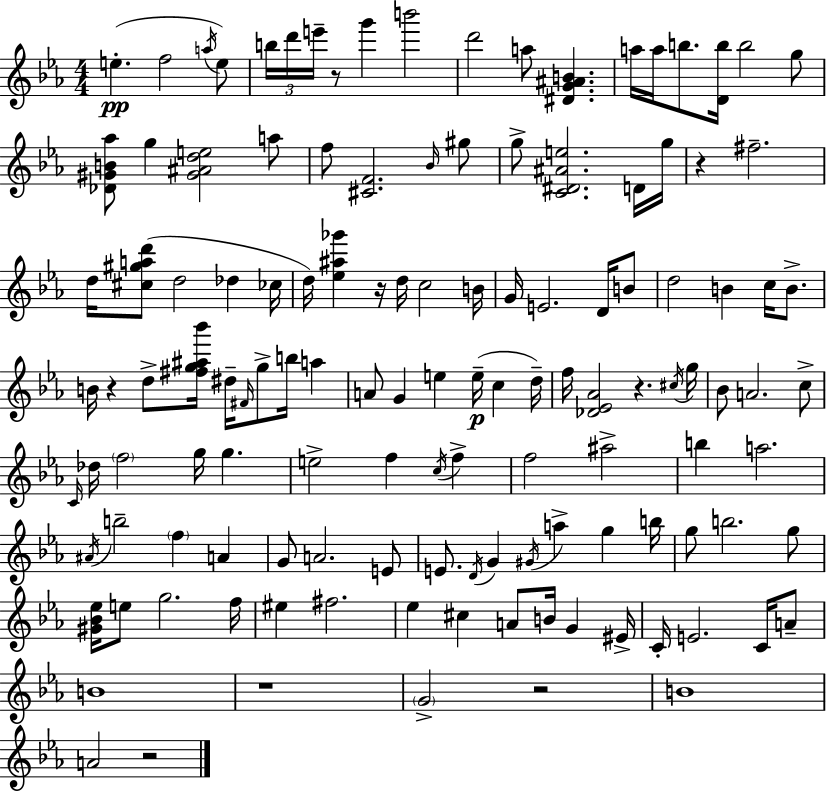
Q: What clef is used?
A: treble